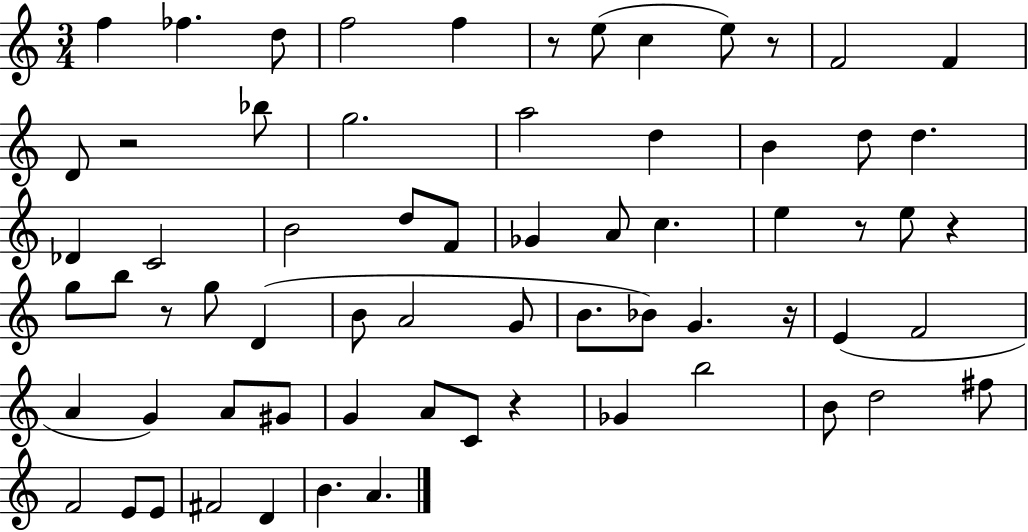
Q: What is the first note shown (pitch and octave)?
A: F5